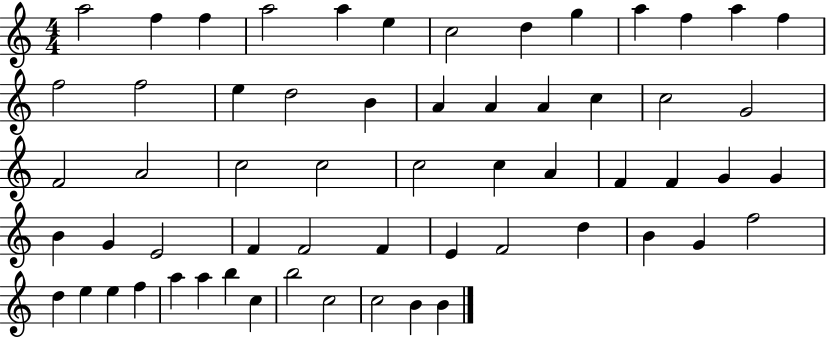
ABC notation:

X:1
T:
M:4/4
L:1/8
K:C
a4 f2 f2 | a4 a2 e2 | c4 d2 g2 | a2 f2 a2 f2 |
f4 f4 | e2 d4 B2 | A2 A2 A2 c2 | c4 G4 |
F4 A4 | c4 c4 | c4 c2 A2 | F2 F2 G2 G2 |
B2 G2 E4 | F2 F4 F2 | E2 F4 d2 | B2 G2 f4 |
d2 e2 e2 f2 | a2 a2 b2 c2 | b4 c4 | c4 B2 B2 |]